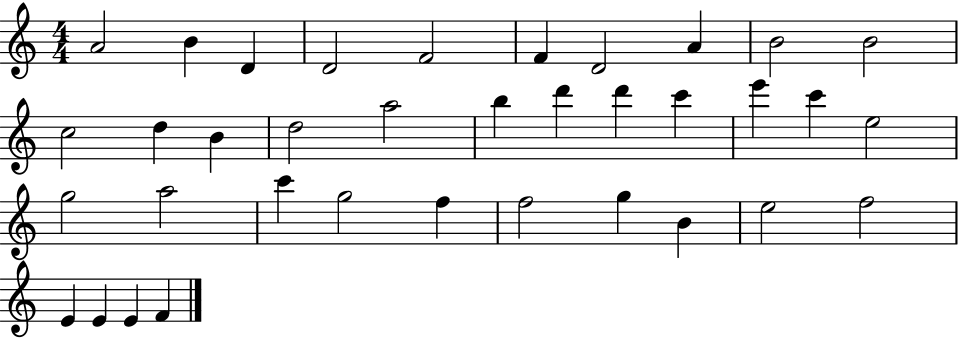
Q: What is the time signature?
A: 4/4